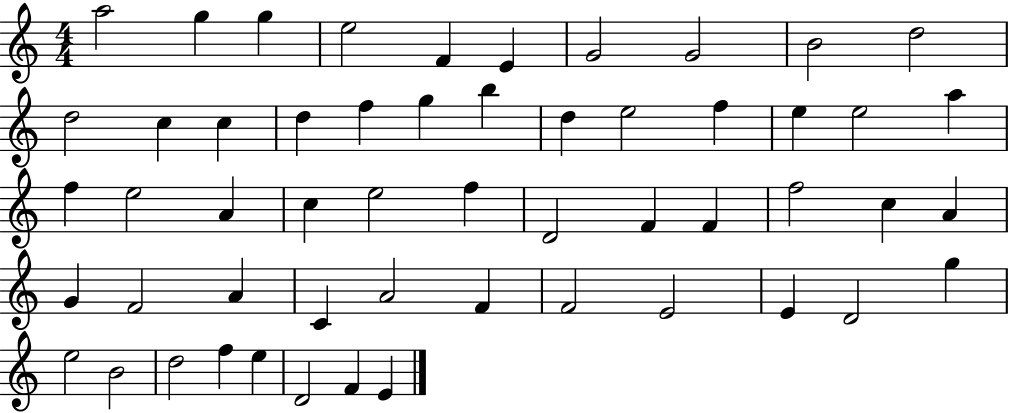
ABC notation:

X:1
T:
M:4/4
L:1/8
K:C
a4 g2 g2 | e4 F2 E2 | G4 G4 | B4 d4 |
d4 c2 c2 | d2 f2 g2 b2 | d2 e4 f2 | e2 e4 a2 |
f2 e4 A2 | c2 e4 f2 | D4 F2 F2 | f4 c2 A2 |
G2 F4 A2 | C2 A4 F2 | F4 E4 | E2 D4 g2 |
e4 B4 | d4 f2 e2 | D4 F2 E2 |]